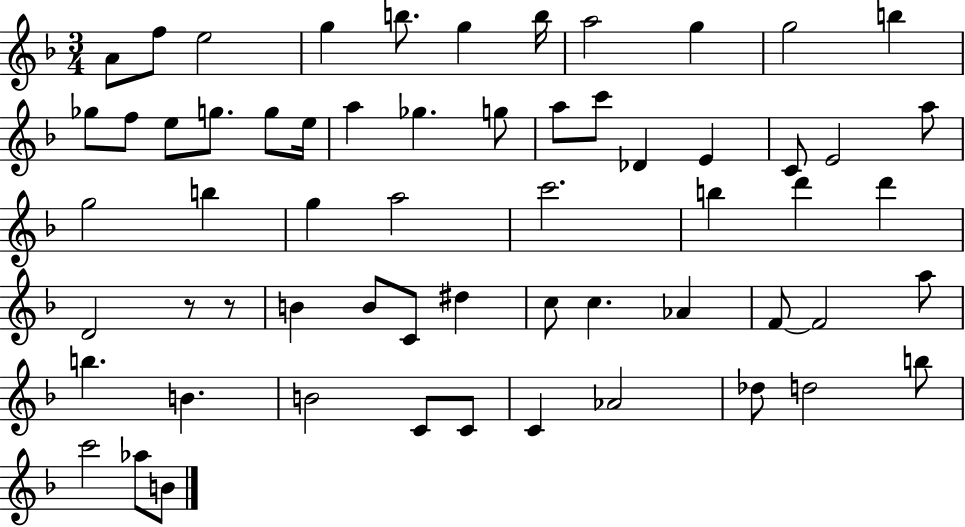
A4/e F5/e E5/h G5/q B5/e. G5/q B5/s A5/h G5/q G5/h B5/q Gb5/e F5/e E5/e G5/e. G5/e E5/s A5/q Gb5/q. G5/e A5/e C6/e Db4/q E4/q C4/e E4/h A5/e G5/h B5/q G5/q A5/h C6/h. B5/q D6/q D6/q D4/h R/e R/e B4/q B4/e C4/e D#5/q C5/e C5/q. Ab4/q F4/e F4/h A5/e B5/q. B4/q. B4/h C4/e C4/e C4/q Ab4/h Db5/e D5/h B5/e C6/h Ab5/e B4/e